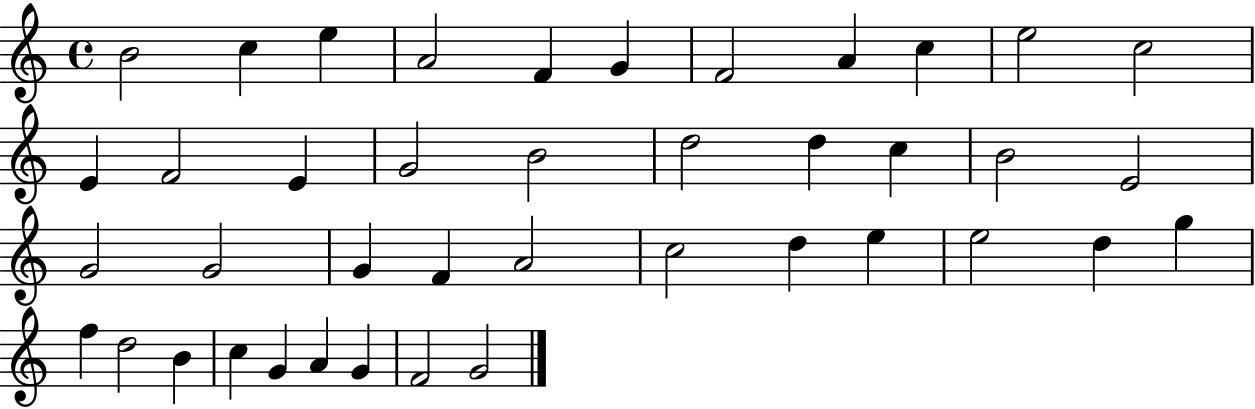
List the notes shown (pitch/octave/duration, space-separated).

B4/h C5/q E5/q A4/h F4/q G4/q F4/h A4/q C5/q E5/h C5/h E4/q F4/h E4/q G4/h B4/h D5/h D5/q C5/q B4/h E4/h G4/h G4/h G4/q F4/q A4/h C5/h D5/q E5/q E5/h D5/q G5/q F5/q D5/h B4/q C5/q G4/q A4/q G4/q F4/h G4/h